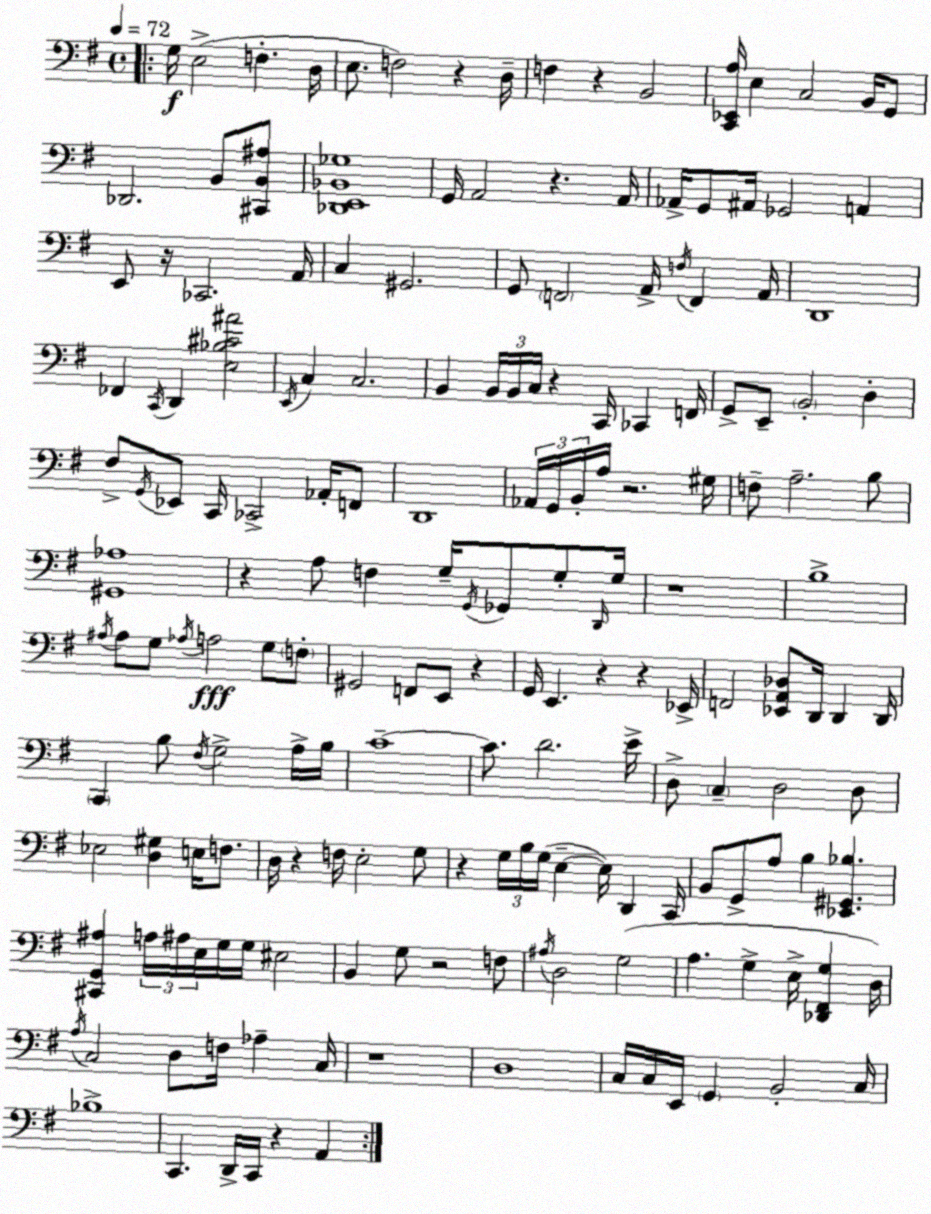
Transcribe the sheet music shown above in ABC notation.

X:1
T:
M:C
L:1/8
Q:1/4=72
K:G clef=bass
|: !f!G,/2 (!accent!E,4 .=F,3 D,/2 | E,3/2 =F,4) z2 !tenuto!D,/2 | =F,2 z2 B,,4 | [C,,_E,,A,]/2 =E,2 C,4 B,,/2 G,, |
_D,,6 B,, [^C,,B,,^A,] | [_D,,E,,_B,,_G,]8 | G,,/2 A,,4 z3 A,,/2 | !accent!_A,,/2 G,, ^A,,/2 _G,,4 =A,,2 |
E,, z/2 _C,,6 A,,/2 | C,2 ^G,,6 | G,, =F,,4 !accent!A,,/2 {/=F,/2} =F,,2 A,,/2 | D,,8 |
_F,,2 {/C,,/2} D,,2 [E,_B,^C^A]4 | {/E,,/2} C,2 C,6 | B,,2 (3B,,/2 B,,/2 C,/2 z2 C,,/2 _C,,2 =F,,/2 | !accent!G,, !tenuto!E,, .B,,4 .D,2 |
!accent!F, {/G,,/2} _E,, C,,/2 !accent!_C,,4 ._A,,/2 =F,, | D,,8 | (3_A,,/2 G,,/2 .B,,/2 =A,/2 z6 ^G,/2 | !tenuto!=F, !tenuto!A,6 B, |
[^G,,_A,]8 | z2 A, =F,2 !tenuto!G,/2 {/G,,/2} _G,, .=G, {D,,/2} =G,/2 | z8 | !accent!B,8 |
{/^A,/2} ^A, G, {/_A,/2} !fff!=A,4 G, .=F, | ^G,,4 =F,, E,, z2 | G,,/2 E,,3 z2 z2 !accent!_E,,/2 | =F,,4 [_E,,A,,_D,] =D,,/2 =D,,2 =D,,/2 |
C,,2 B, {/F,/2} !accent!G,4 !accent!A,/2 B,/2 | !tenuto!C8- | C3/2 D6 !accent!E/2 | !accent!D, !tenuto!C,2 D,4 D, |
_E,4 [D,^G,]2 =E,/2 =F,3/2 | D,/2 z2 =F,/2 .E,4 G, | z2 (3G,/2 B,/2 (G,/2 !tenuto!E,2- E,/2) D,,2 C,,/2 | B,, !accent!G,, A, B,2 [_E,,^G,,_B,]3 |
[^C,,G,,^A,]2 (3=A,/2 ^A,/2 E,/2 G,/2 G,/2 ^E,4 | B,,2 G, z4 =F, | {/^A,/2} D,4 (G,4 | A,3 !accent!G,2 !accent!E,/2 [_D,,F,,G,]2 =D,/2) |
{/A,/2} C,4 D, =F,/2 !tenuto!_A,2 C,/2 | z8 | D,8 | C,/2 C,/2 E,,/2 G,,2 .B,,4 C,/2 |
!accent!_B,8 | C,,3 !accent!D,,/2 C,,/2 z2 A,,2 :|